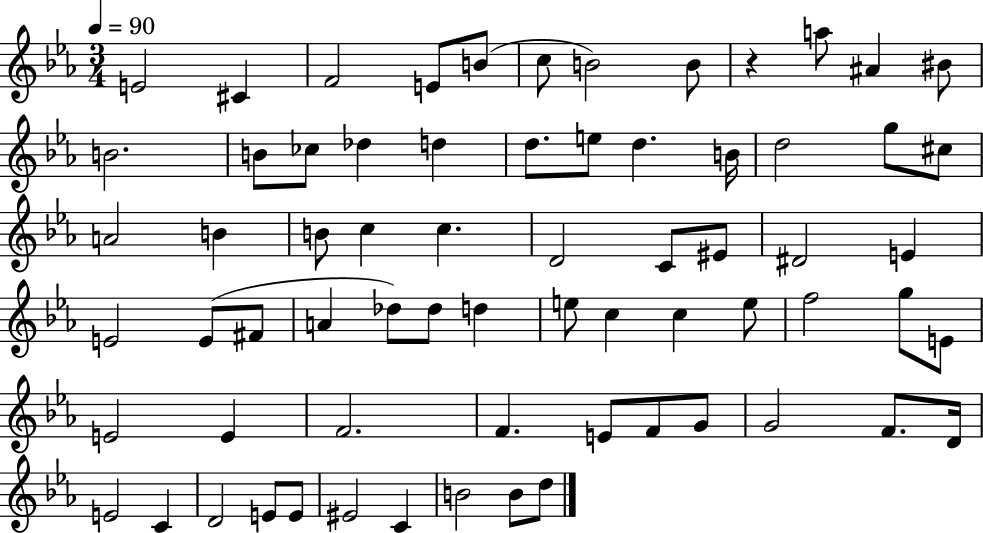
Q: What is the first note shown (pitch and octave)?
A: E4